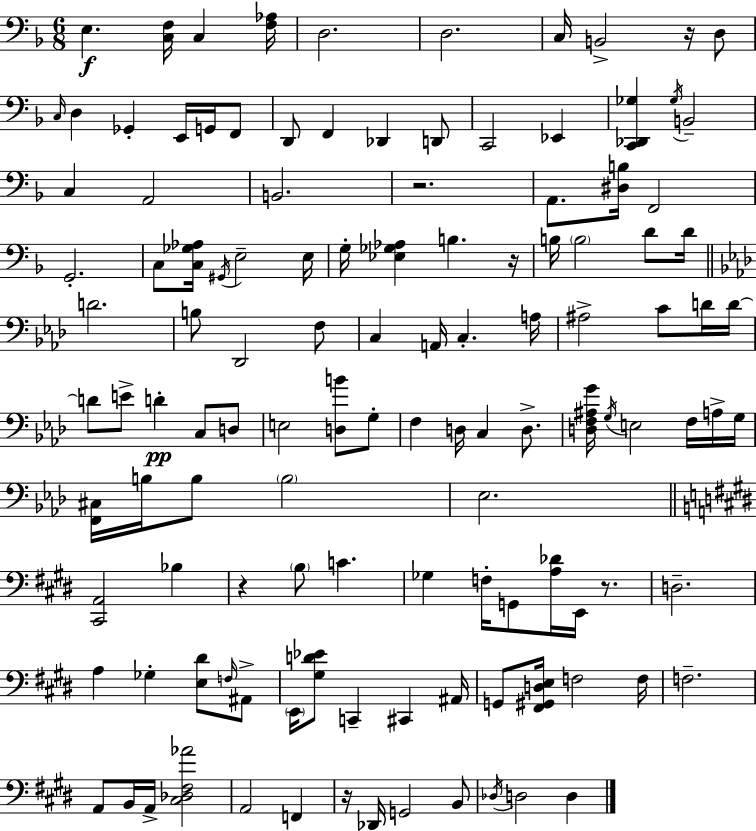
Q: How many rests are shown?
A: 6